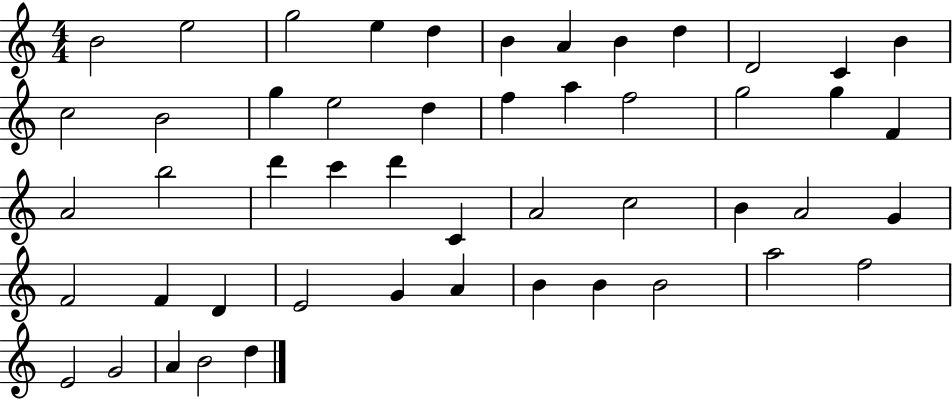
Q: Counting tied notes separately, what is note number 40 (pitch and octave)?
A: A4